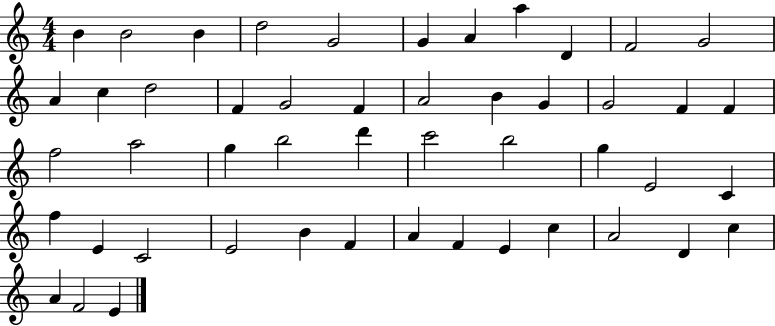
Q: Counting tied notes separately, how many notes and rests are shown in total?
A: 49